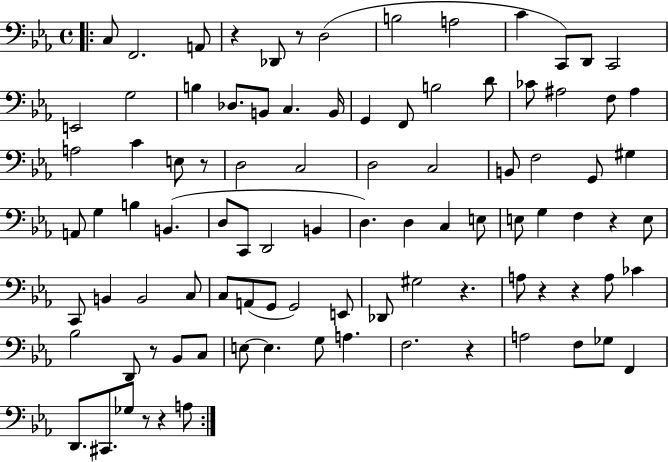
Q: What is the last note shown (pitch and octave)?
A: A3